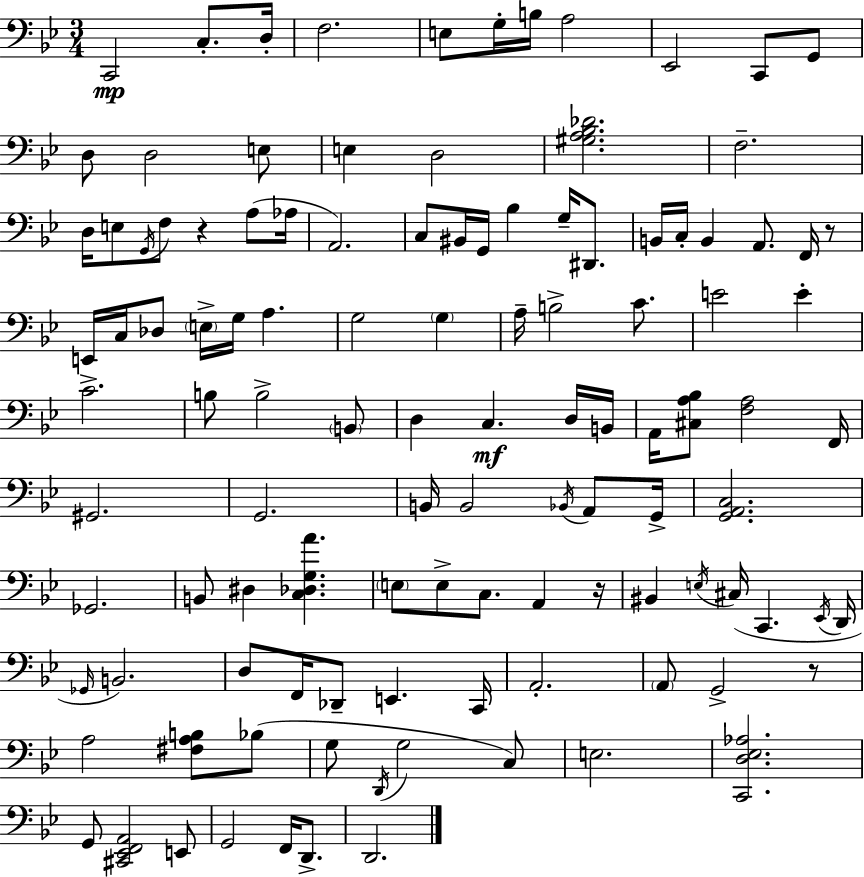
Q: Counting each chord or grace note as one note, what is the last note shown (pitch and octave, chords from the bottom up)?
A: D2